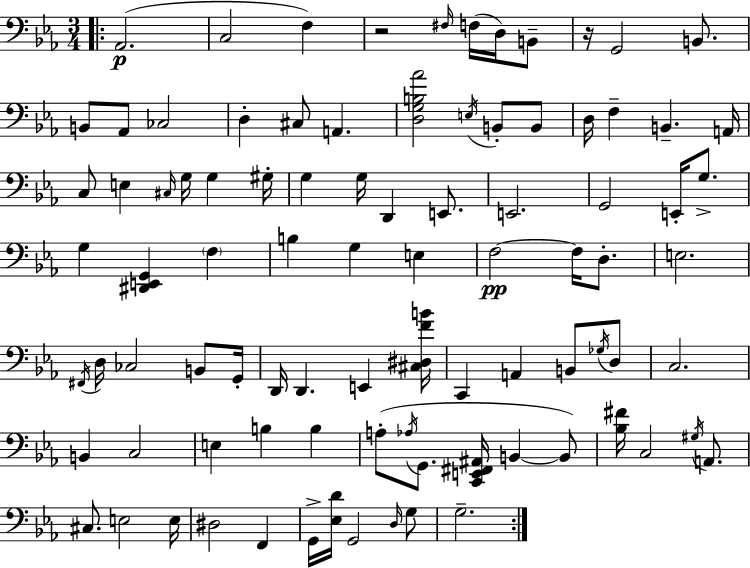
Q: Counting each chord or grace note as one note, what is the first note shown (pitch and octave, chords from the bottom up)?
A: Ab2